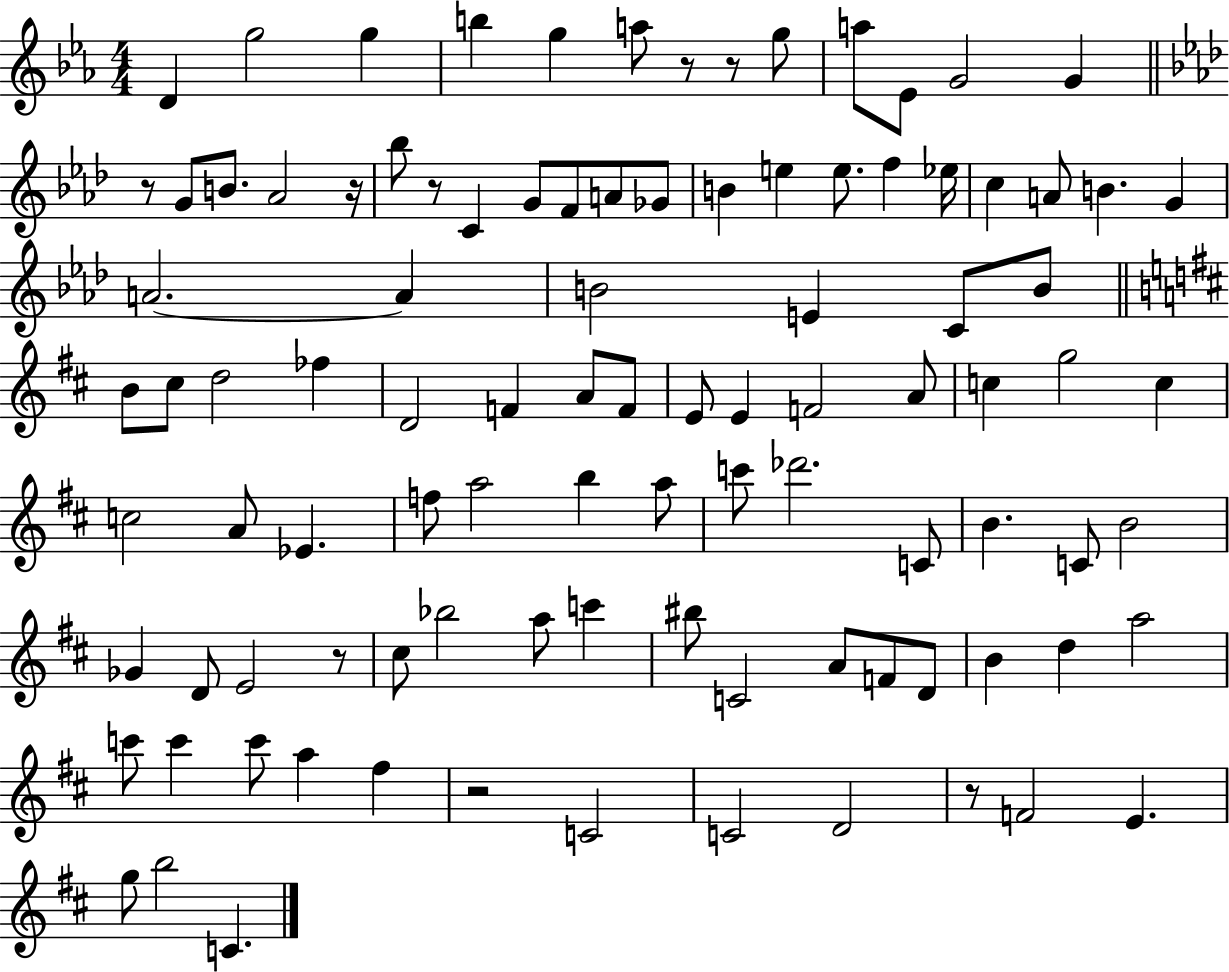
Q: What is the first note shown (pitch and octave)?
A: D4